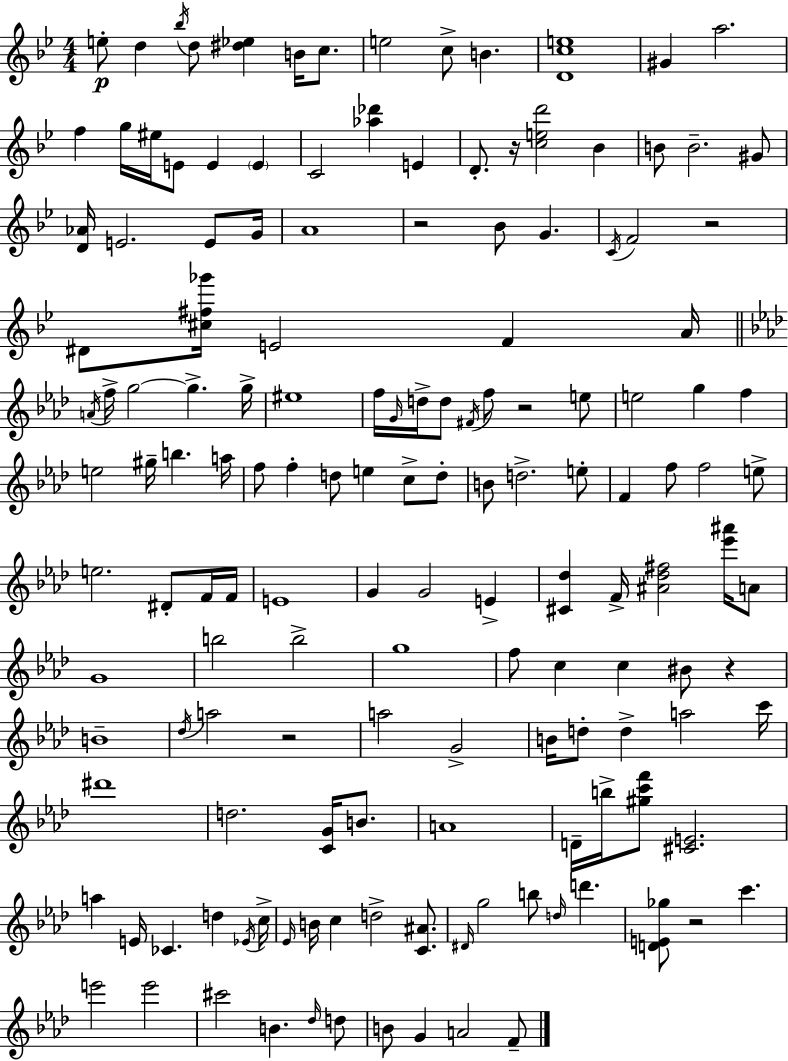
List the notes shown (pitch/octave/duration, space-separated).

E5/e D5/q {Bb5/s} D5/e [D#5,Eb5]/q B4/s C5/e. E5/h C5/e B4/q. [D4,C5,E5]/w G#4/q A5/h. F5/q G5/s E#5/s E4/e E4/q E4/q C4/h [Ab5,Db6]/q E4/q D4/e. R/s [C5,E5,D6]/h Bb4/q B4/e B4/h. G#4/e [D4,Ab4]/s E4/h. E4/e G4/s A4/w R/h Bb4/e G4/q. {C4/s} F4/h R/h D#4/e [C#5,F#5,Gb6]/s E4/h F4/q A4/s {A4/s} F5/s G5/h G5/q. G5/s E#5/w F5/s {G4/s} D5/s D5/e {F#4/s} F5/e R/h E5/e E5/h G5/q F5/q E5/h G#5/s B5/q. A5/s F5/e F5/q D5/e E5/q C5/e D5/e B4/e D5/h. E5/e F4/q F5/e F5/h E5/e E5/h. D#4/e F4/s F4/s E4/w G4/q G4/h E4/q [C#4,Db5]/q F4/s [A#4,Db5,F#5]/h [Eb6,A#6]/s A4/e G4/w B5/h B5/h G5/w F5/e C5/q C5/q B#4/e R/q B4/w {Db5/s} A5/h R/h A5/h G4/h B4/s D5/e D5/q A5/h C6/s D#6/w D5/h. [C4,G4]/s B4/e. A4/w D4/s B5/s [G#5,C6,F6]/e [C#4,E4]/h. A5/q E4/s Cb4/q. D5/q {Eb4/s} C5/s {Eb4/s} B4/s C5/q D5/h [C4,A#4]/e. {D#4/s} G5/h B5/e {D5/s} D6/q. [D4,E4,Gb5]/e R/h C6/q. E6/h E6/h C#6/h B4/q. {Db5/s} D5/e B4/e G4/q A4/h F4/e